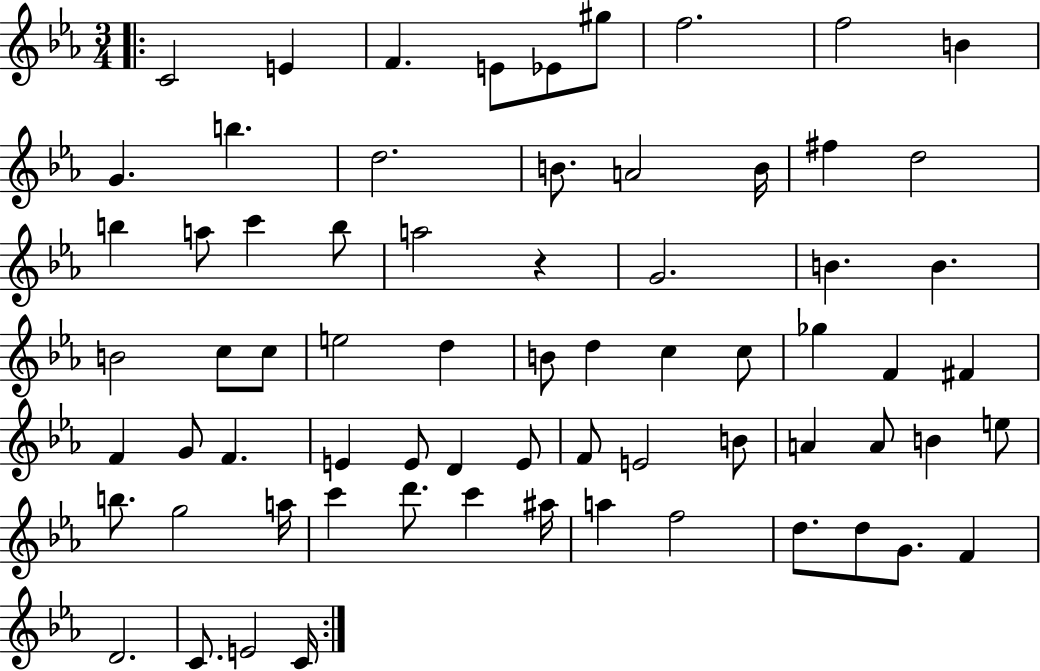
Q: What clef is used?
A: treble